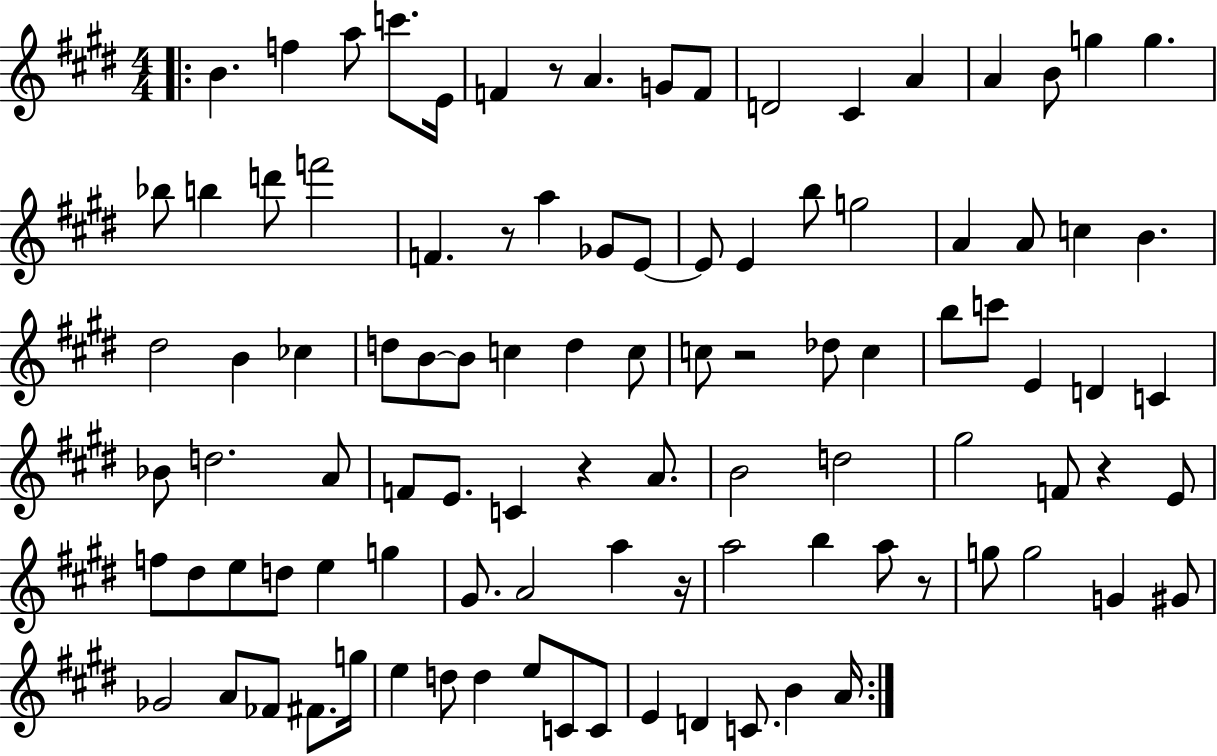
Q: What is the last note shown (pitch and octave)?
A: A4